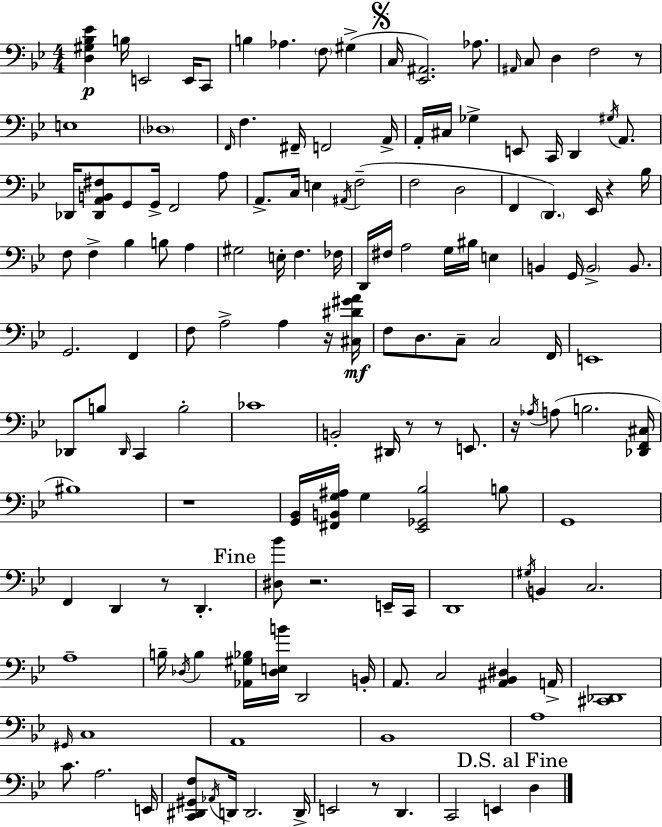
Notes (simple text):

[D3,G#3,Bb3,Eb4]/q B3/s E2/h E2/s C2/e B3/q Ab3/q. F3/e G#3/q C3/s [Eb2,A#2]/h. Ab3/e. {A#2/s} C3/e D3/q F3/h R/e E3/w Db3/w {F2/s} F3/q. F#2/s F2/h A2/s A2/s C#3/s Gb3/q E2/e C2/s D2/q {G#3/s} A2/e. Db2/s [Db2,A2,B2,F#3]/e G2/e G2/s F2/h A3/e A2/e. C3/s E3/q {A#2/s} F3/h F3/h D3/h F2/q D2/q. Eb2/s R/q Bb3/s F3/e F3/q Bb3/q B3/e A3/q G#3/h E3/s F3/q. Fb3/s D2/s F#3/s A3/h G3/s B#3/s E3/q B2/q G2/s B2/h B2/e. G2/h. F2/q F3/e A3/h A3/q R/s [C#3,D#4,G#4,A4]/s F3/e D3/e. C3/e C3/h F2/s E2/w Db2/e B3/e {Db2/s} C2/q B3/h Cb4/w B2/h D#2/s R/e R/e E2/e. R/s {Ab3/s} A3/e B3/h. [Db2,F2,C#3]/s B#3/w R/w [G2,Bb2]/s [F#2,B2,G3,A#3]/s G3/q [Eb2,Gb2,Bb3]/h B3/e G2/w F2/q D2/q R/e D2/q. [D#3,Bb4]/e R/h. E2/s C2/s D2/w {G#3/s} B2/q C3/h. A3/w B3/s {Db3/s} B3/q [Ab2,G#3,Bb3]/s [Db3,E3,B4]/s D2/h B2/s A2/e. C3/h [A#2,Bb2,D#3]/q A2/s [C#2,Db2]/w {G#2/s} C3/w A2/w Bb2/w A3/w C4/e. A3/h. E2/s [C2,D#2,G#2,F3]/e {Ab2/s} D2/s D2/h. D2/s E2/h R/e D2/q. C2/h E2/q D3/q